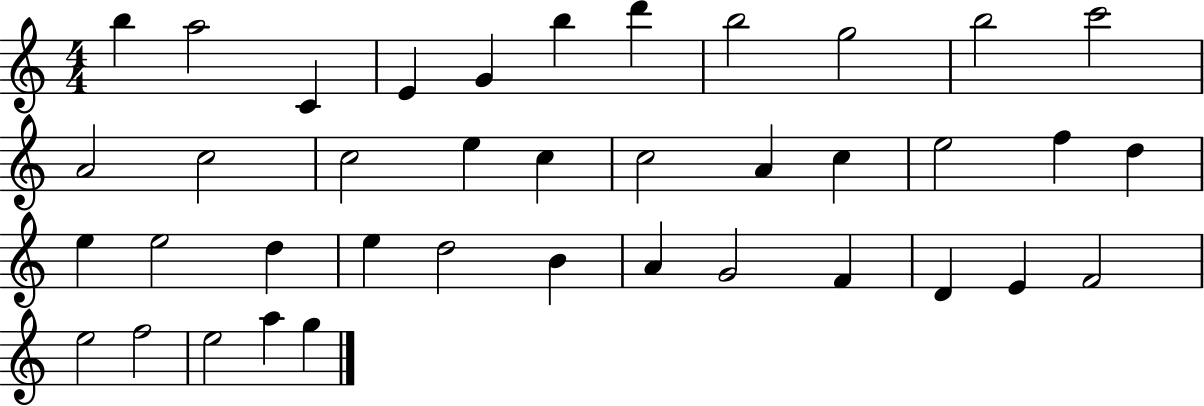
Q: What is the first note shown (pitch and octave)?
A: B5